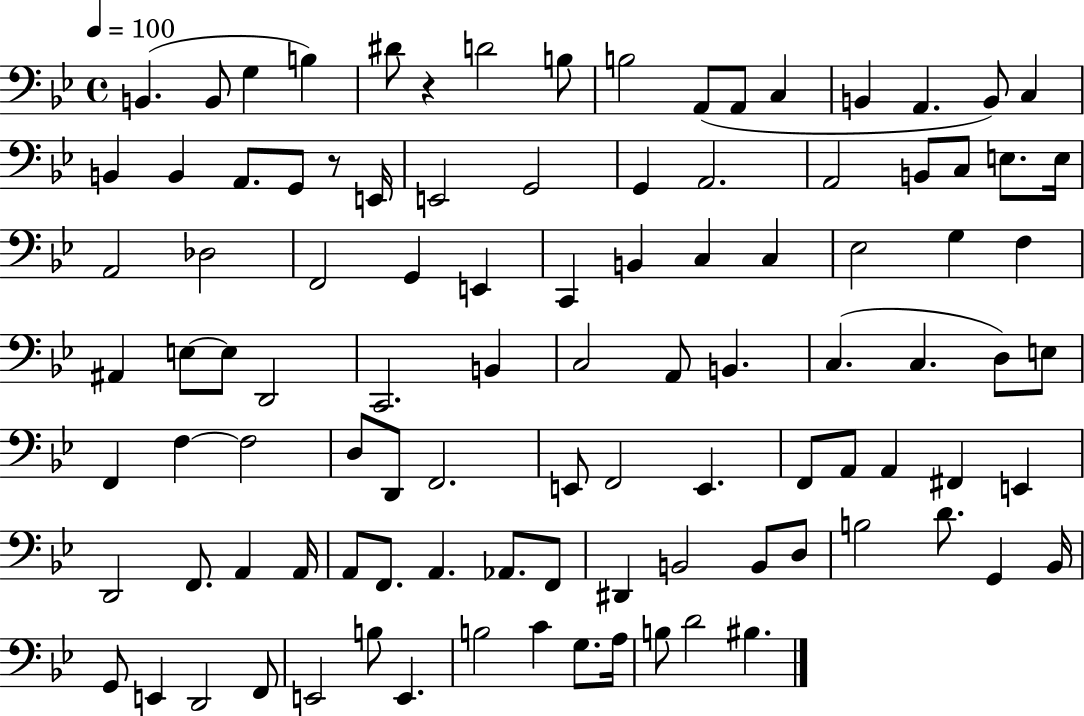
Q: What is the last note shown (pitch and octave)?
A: B#3